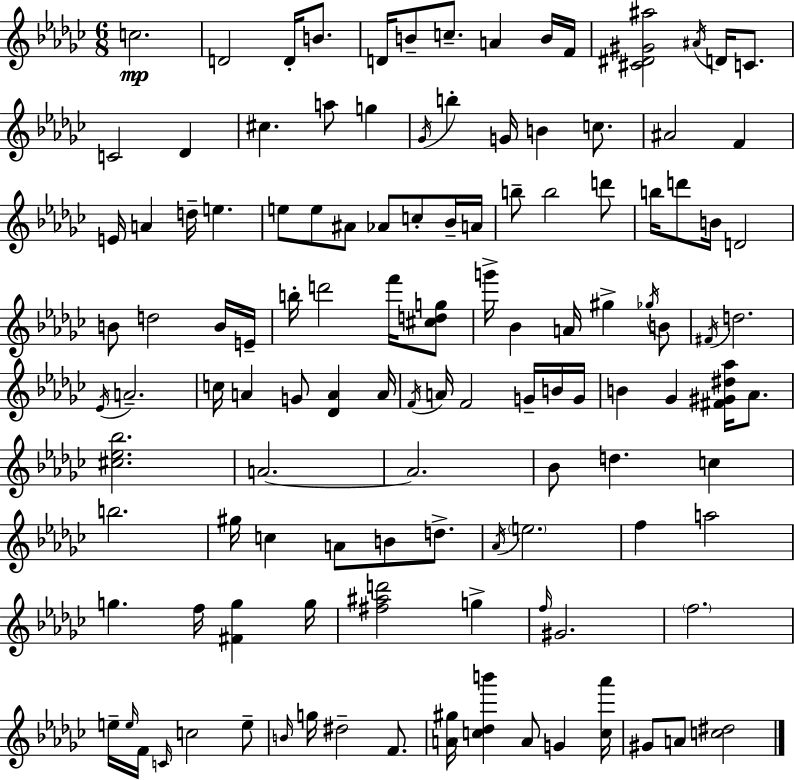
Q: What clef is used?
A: treble